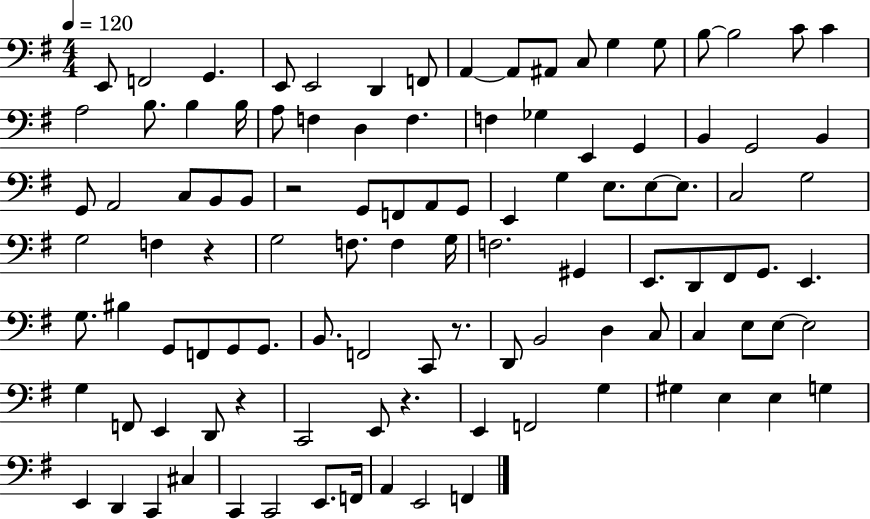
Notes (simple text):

E2/e F2/h G2/q. E2/e E2/h D2/q F2/e A2/q A2/e A#2/e C3/e G3/q G3/e B3/e B3/h C4/e C4/q A3/h B3/e. B3/q B3/s A3/e F3/q D3/q F3/q. F3/q Gb3/q E2/q G2/q B2/q G2/h B2/q G2/e A2/h C3/e B2/e B2/e R/h G2/e F2/e A2/e G2/e E2/q G3/q E3/e. E3/e E3/e. C3/h G3/h G3/h F3/q R/q G3/h F3/e. F3/q G3/s F3/h. G#2/q E2/e. D2/e F#2/e G2/e. E2/q. G3/e. B#3/q G2/e F2/e G2/e G2/e. B2/e. F2/h C2/e R/e. D2/e B2/h D3/q C3/e C3/q E3/e E3/e E3/h G3/q F2/e E2/q D2/e R/q C2/h E2/e R/q. E2/q F2/h G3/q G#3/q E3/q E3/q G3/q E2/q D2/q C2/q C#3/q C2/q C2/h E2/e. F2/s A2/q E2/h F2/q